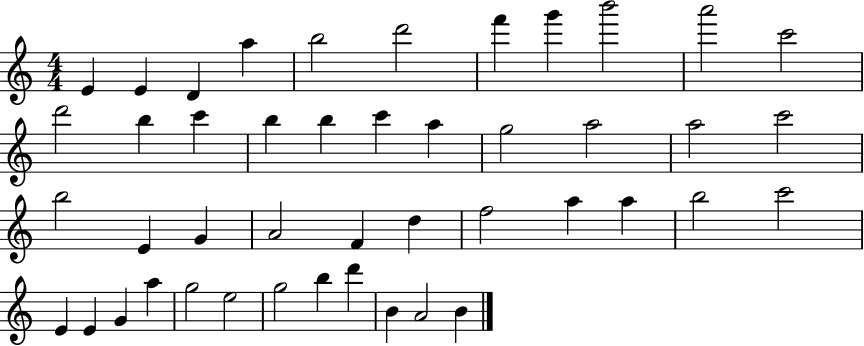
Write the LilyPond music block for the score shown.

{
  \clef treble
  \numericTimeSignature
  \time 4/4
  \key c \major
  e'4 e'4 d'4 a''4 | b''2 d'''2 | f'''4 g'''4 b'''2 | a'''2 c'''2 | \break d'''2 b''4 c'''4 | b''4 b''4 c'''4 a''4 | g''2 a''2 | a''2 c'''2 | \break b''2 e'4 g'4 | a'2 f'4 d''4 | f''2 a''4 a''4 | b''2 c'''2 | \break e'4 e'4 g'4 a''4 | g''2 e''2 | g''2 b''4 d'''4 | b'4 a'2 b'4 | \break \bar "|."
}